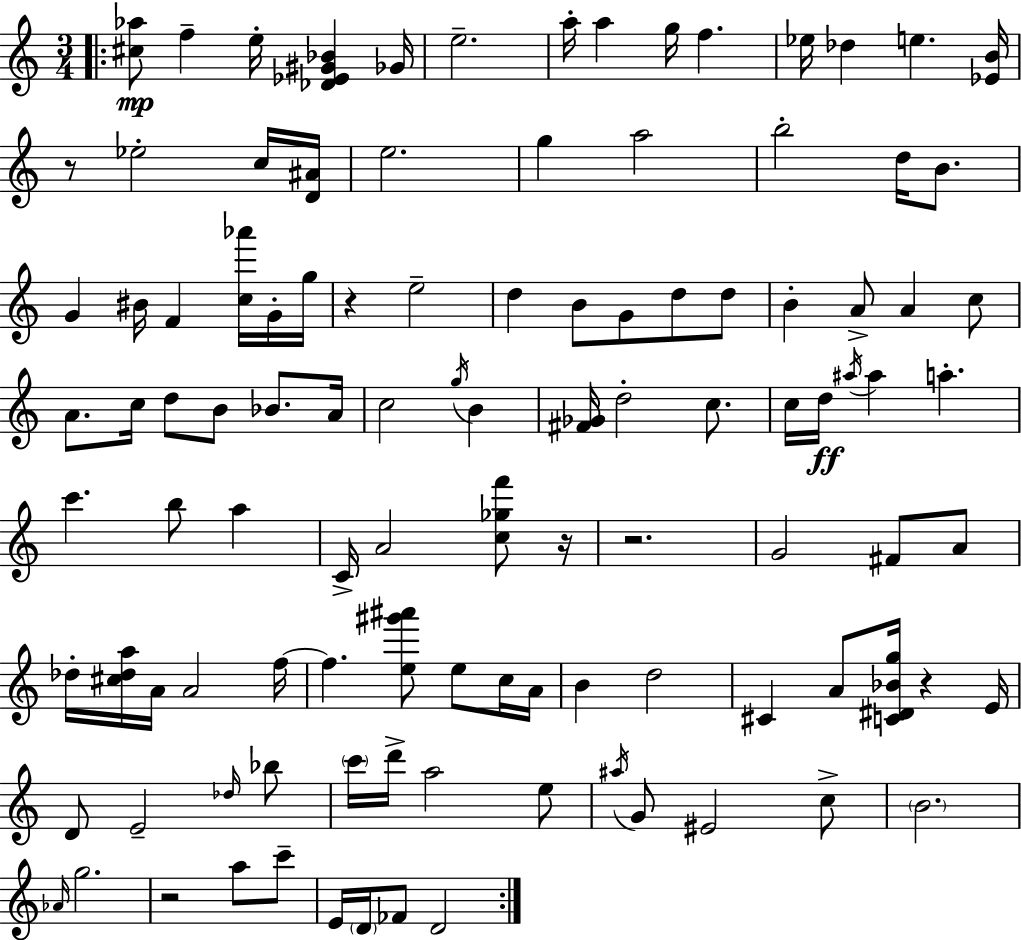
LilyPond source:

{
  \clef treble
  \numericTimeSignature
  \time 3/4
  \key c \major
  \repeat volta 2 { \bar ".|:" <cis'' aes''>8\mp f''4-- e''16-. <des' ees' gis' bes'>4 ges'16 | e''2.-- | a''16-. a''4 g''16 f''4. | ees''16 des''4 e''4. <ees' b'>16 | \break r8 ees''2-. c''16 <d' ais'>16 | e''2. | g''4 a''2 | b''2-. d''16 b'8. | \break g'4 bis'16 f'4 <c'' aes'''>16 g'16-. g''16 | r4 e''2-- | d''4 b'8 g'8 d''8 d''8 | b'4-. a'8-> a'4 c''8 | \break a'8. c''16 d''8 b'8 bes'8. a'16 | c''2 \acciaccatura { g''16 } b'4 | <fis' ges'>16 d''2-. c''8. | c''16 d''16\ff \acciaccatura { ais''16 } ais''4 a''4.-. | \break c'''4. b''8 a''4 | c'16-> a'2 <c'' ges'' f'''>8 r16 | r2. | g'2 fis'8 a'8 | \break des''16-. <cis'' des'' a''>16 a'16 a'2 f''16~ | f''4. <e'' gis''' ais'''>8 e''8 c''16 a'16 | b'4 d''2 | cis'4 a'8 <c' dis' bes' g''>16 r4 e'16 | \break d'8 e'2-- \grace { des''16 } bes''8 | \parenthesize c'''16 d'''16-> a''2 e''8 | \acciaccatura { ais''16 } g'8 eis'2 c''8-> | \parenthesize b'2. | \break \grace { aes'16 } g''2. | r2 a''8 c'''8-- | e'16 \parenthesize d'16 fes'8 d'2 | }
}